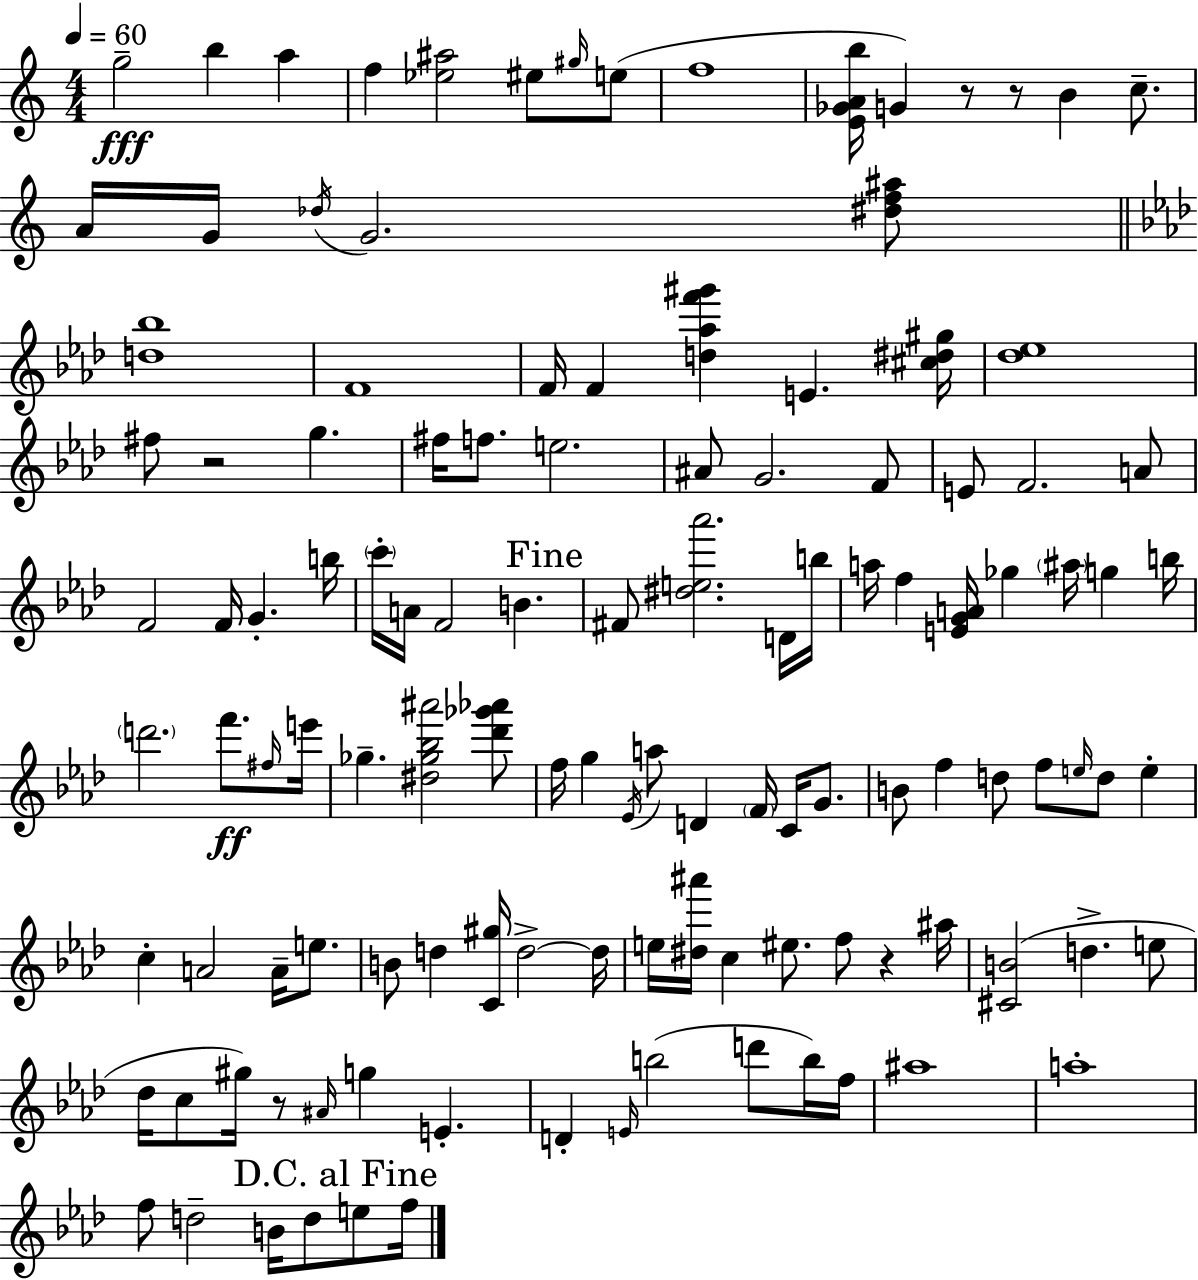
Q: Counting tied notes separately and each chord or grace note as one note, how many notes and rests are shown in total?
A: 121